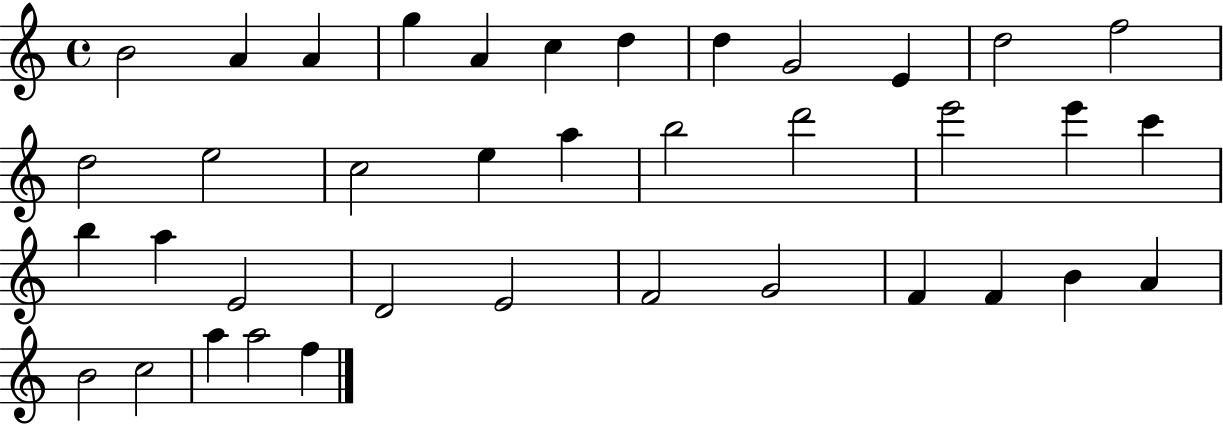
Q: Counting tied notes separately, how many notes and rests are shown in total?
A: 38